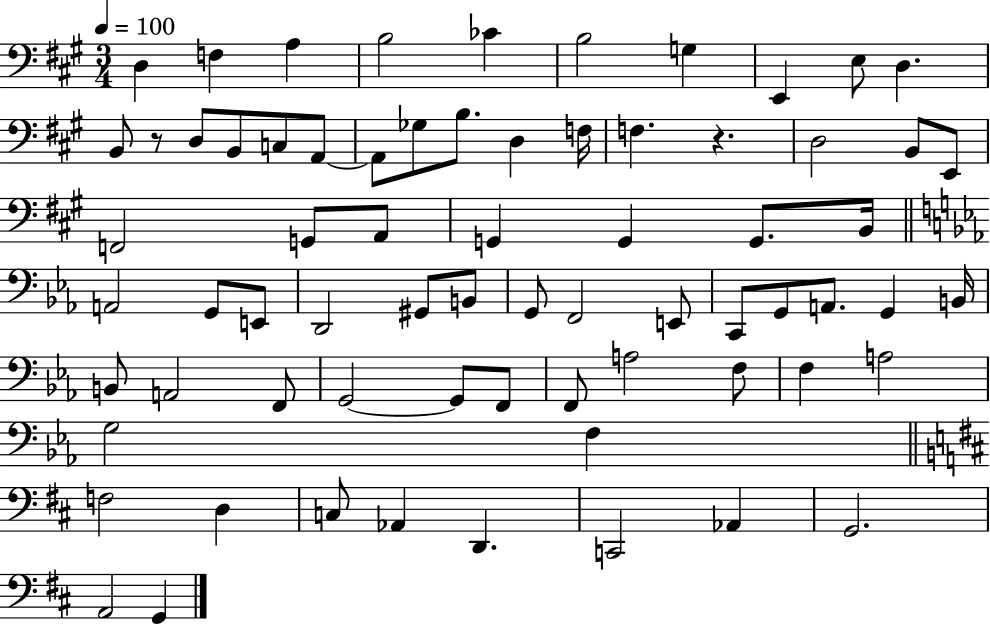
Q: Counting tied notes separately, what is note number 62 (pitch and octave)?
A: Ab2